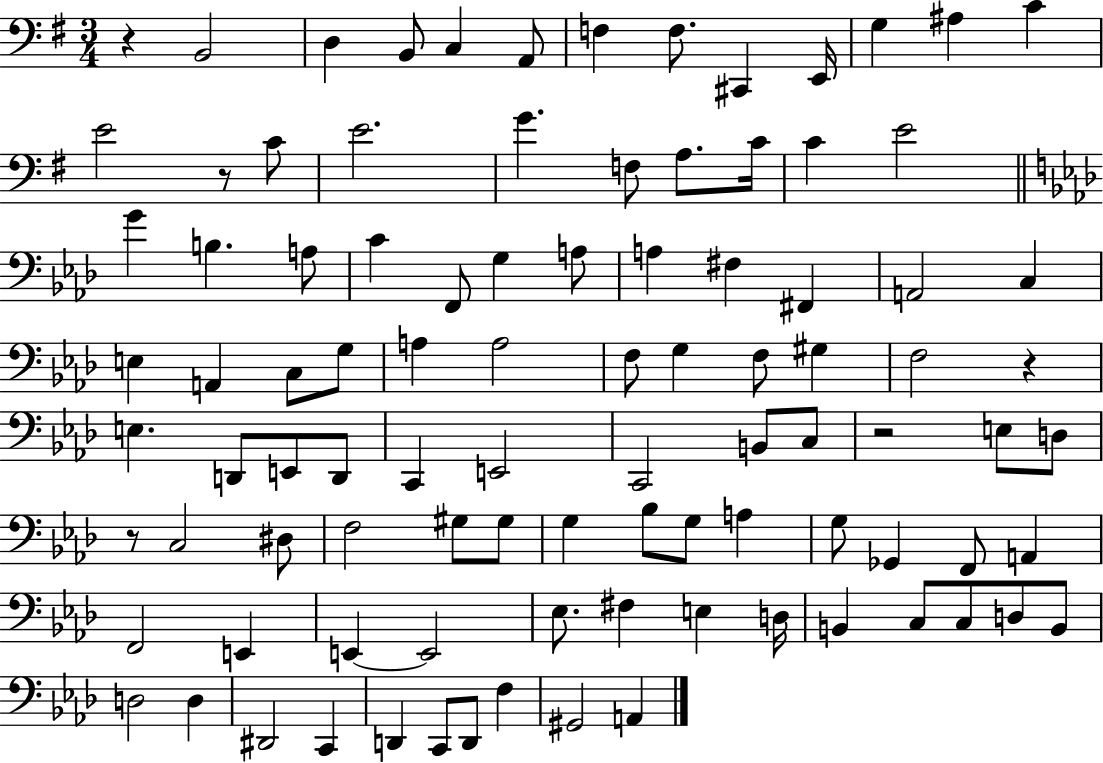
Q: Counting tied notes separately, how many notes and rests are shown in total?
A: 96